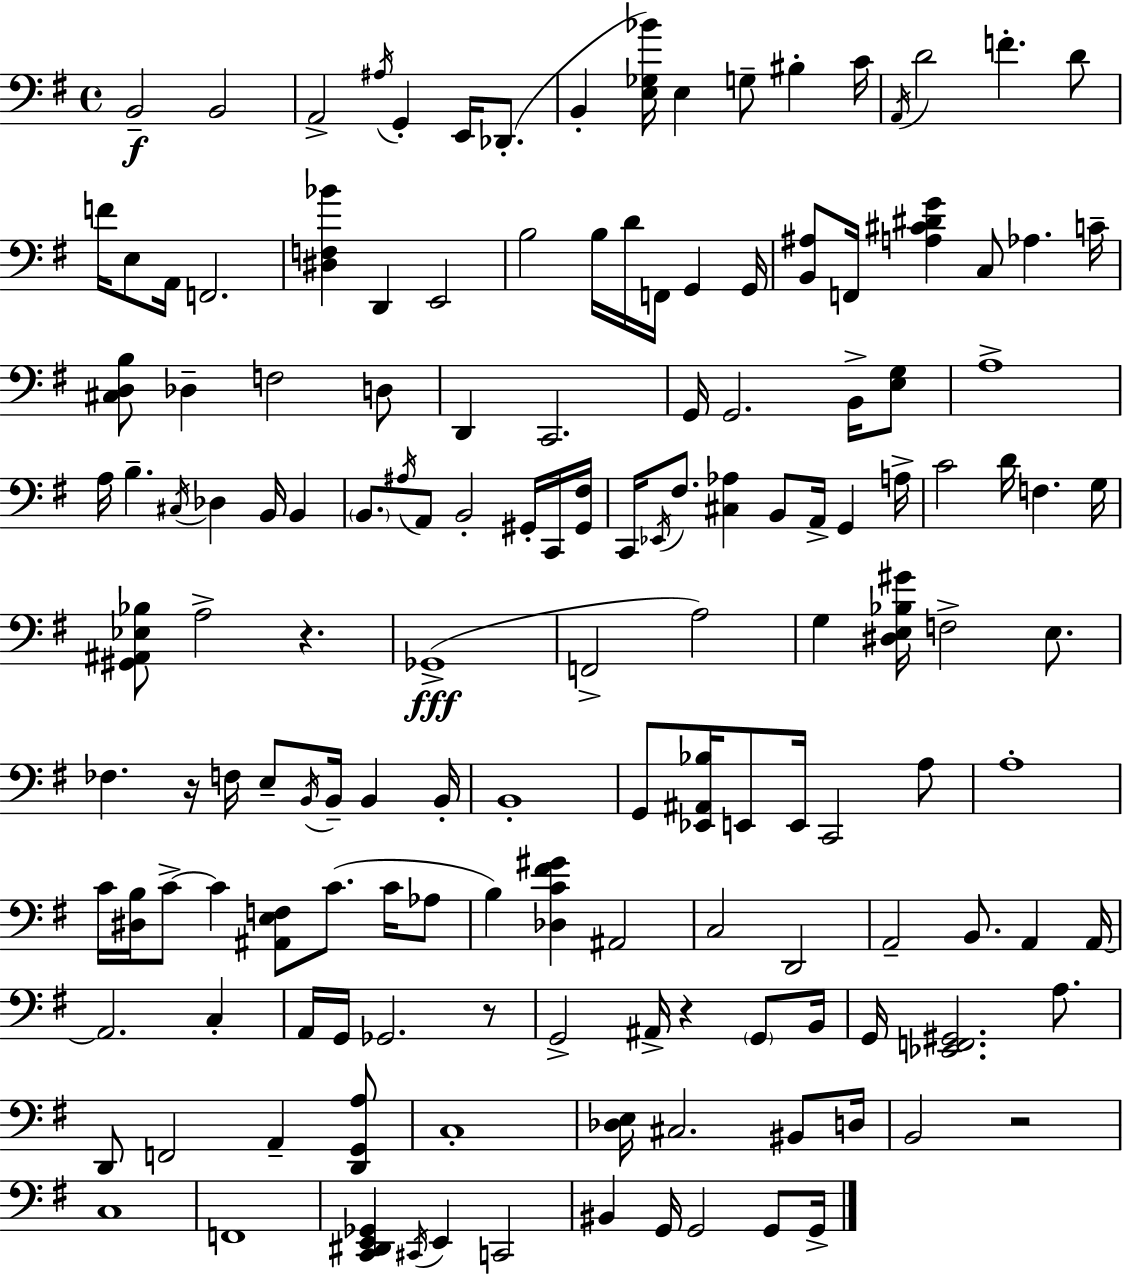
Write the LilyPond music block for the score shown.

{
  \clef bass
  \time 4/4
  \defaultTimeSignature
  \key g \major
  b,2--\f b,2 | a,2-> \acciaccatura { ais16 } g,4-. e,16 des,8.-.( | b,4-. <e ges bes'>16) e4 g8-- bis4-. c'16 | \acciaccatura { a,16 } d'2 f'4.-. d'8 | \break f'16 e8 a,16 f,2. | <dis f bes'>4 d,4 e,2 | b2 b16 d'16 f,16 g,4 g,16 | <b, ais>8 f,16 <a cis' dis' g'>4 c8 aes4. c'16-- | \break <cis d b>8 des4-- f2 d8 | d,4 c,2. | g,16 g,2. b,16-> <e g>8 | a1-> | \break a16 b4.-- \acciaccatura { cis16 } des4 b,16 b,4 | \parenthesize b,8. \acciaccatura { ais16 } a,8 b,2-. gis,16-. c,16 <gis, fis>16 | c,16 \acciaccatura { ees,16 } fis8. <cis aes>4 b,8 a,16-> g,4 a16-> | c'2 d'16 f4. g16 | \break <gis, ais, ees bes>8 a2-> r4. | ges,1->(\fff | f,2-> a2) | g4 <dis e bes gis'>16 f2-> e8. | \break fes4. r16 f16 e8-- \acciaccatura { b,16 } b,16-- b,4 b,16-. | b,1-. | g,8 <ees, ais, bes>16 e,8 e,16 c,2 a8 | a1-. | \break c'16 <dis b>16 c'8->~ c'4 <ais, e f>8 c'8.( c'16 aes8 | b4) <des c' fis' gis'>4 ais,2 | c2 d,2 | a,2-- b,8. a,4 a,16~ | \break a,2. c4-. | a,16 g,16 ges,2. r8 | g,2-> ais,16-> r4 \parenthesize g,8 b,16 | g,16 <ees, f, gis,>2. a8. | \break d,8 f,2 a,4-- <d, g, a>8 | c1-. | <des e>16 cis2. bis,8 d16 | b,2 r2 | \break c1 | f,1 | <c, dis, e, ges,>4 \acciaccatura { cis,16 } e,4 c,2 | bis,4 g,16 g,2 g,8 g,16-> | \break \bar "|."
}